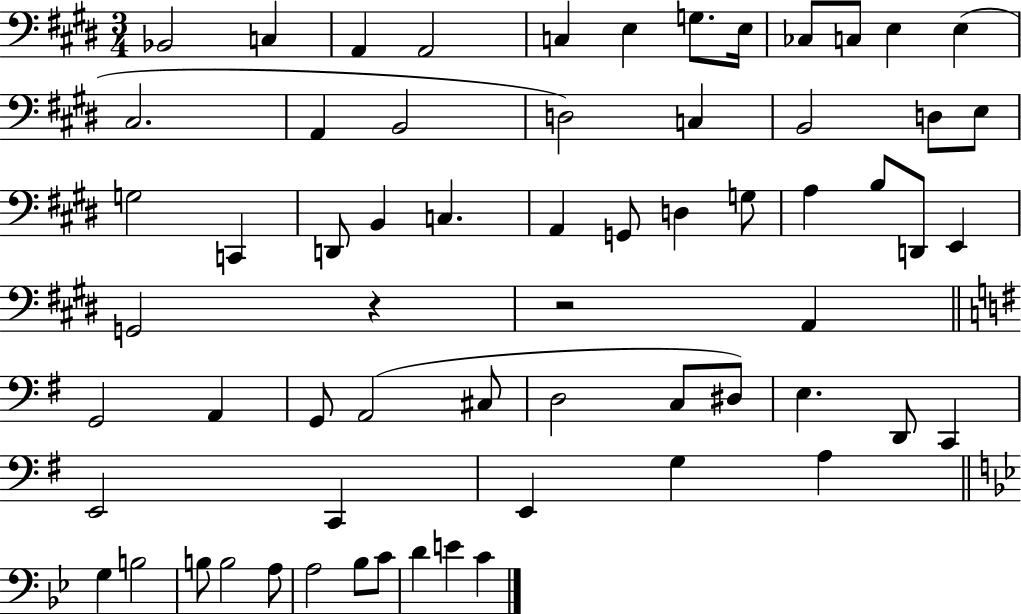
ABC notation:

X:1
T:
M:3/4
L:1/8
K:E clef=bass
_B,,4 =C,2 | A,,2 A,,4 | =C,2 E,2 =G,3/2 E,/2 | _C, =C, E,2 (E,2 |
C,6 | A,,2 B,,4 | =D,4) =C,2 | B,,4 =D, E, |
=G,4 =C,,2 | =D,, B,,2 =C,3 | A,,2 =G,, =D,2 =G, | A,2 B, =D,, E,,2 |
=G,,4 z2 | z4 A,,2 ||
K:Em clef=bass
G,,4 A,,2 | G,, (A,,4 ^C, | D,4 C, ^D,) | E,3 D,, C,,2 |
E,,4 C,,2 | E,,2 G,2 A,2 ||
K:Gm clef=bass
G,2 =B,4 | =B, =B,4 A, | A,4 B, C | D2 =E2 C2 |]